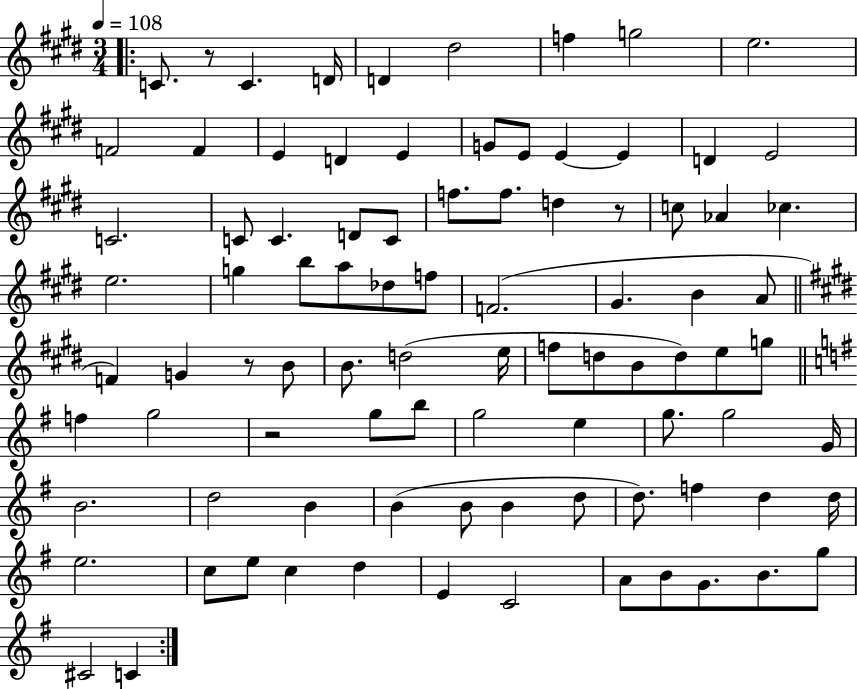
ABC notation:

X:1
T:
M:3/4
L:1/8
Q:1/4=108
K:E
|: =C3/2 z =C3 =D/2 | =D2 ^d4 | =f2 =g4 | e6 |
=F4 =F2 | E2 =D2 E2 | =G E E2- E2 | =D2 E4 |
=C6 | =C =C3 =D =C | =f3/2 =f3/2 =d2 z | =c _A2 _c3 |
e6 | =g2 b a _d =f | (=F6 | G3 B2 A ||
K:E
=F2) =G2 z B | B3/2 (=d4 e/2 | =f =d B =d) e =g ||
K:Em
=f2 g4 | z4 g b | g4 e2 | g3/2 g4 G/2 |
B6 | d4 B2 | (B2 B B2 d | d3/2) =f2 d2 d/2 |
e6 | c e c2 d2 | E2 C4 | A B G3/2 B3/2 g |
^C4 =C2 :|